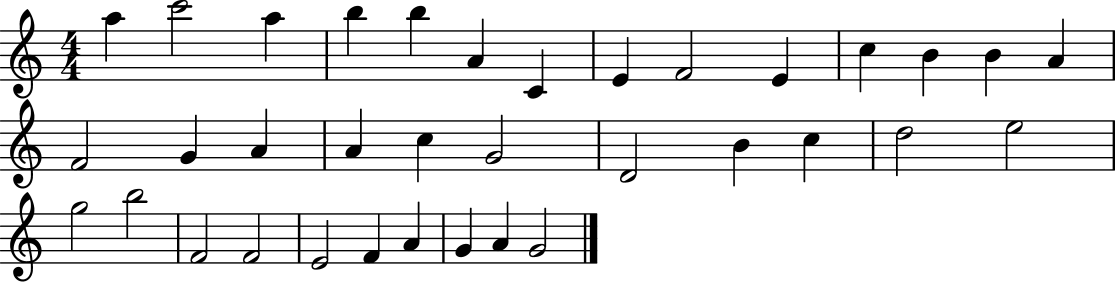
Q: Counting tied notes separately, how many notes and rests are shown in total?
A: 35